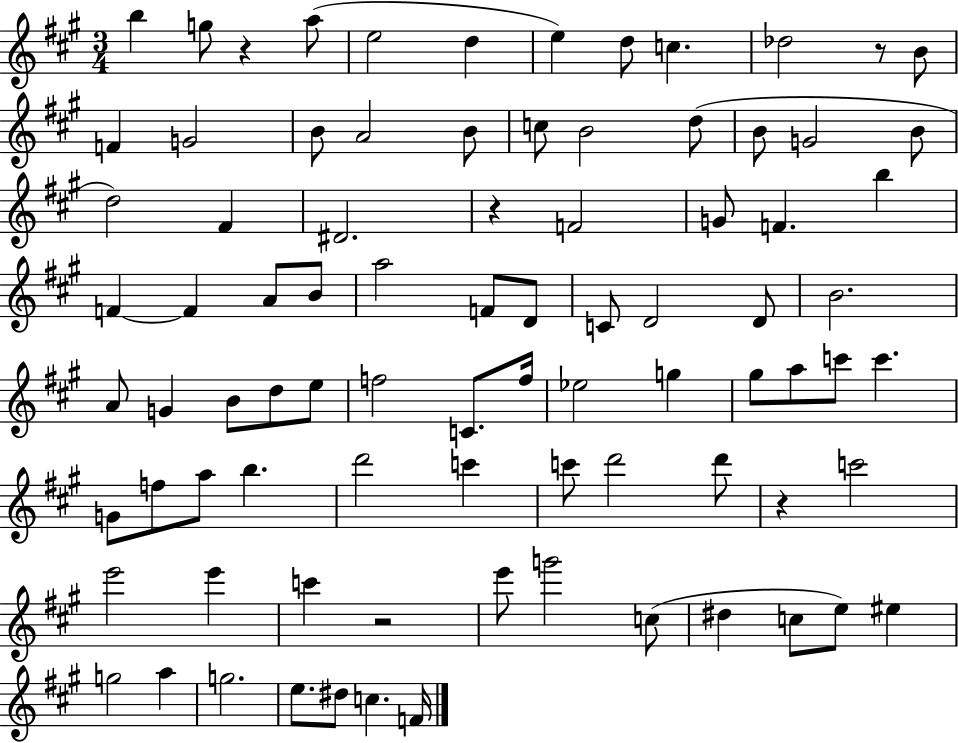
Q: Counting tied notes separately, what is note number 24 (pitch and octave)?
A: D#4